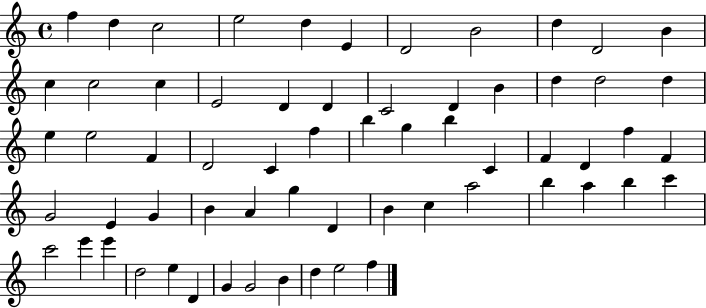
X:1
T:
M:C
L:1/8
K:C
f2 d2 c4 | e4 d2 E2 | D4 B4 | d2 D4 B2 |
c2 c4 c2 | E4 D2 D2 | C4 D2 B2 | d2 d4 d2 |
e2 e4 F2 | D4 C2 f2 | b2 g2 b2 C2 | F2 D2 f2 F2 |
G4 E2 G2 | B2 A2 g2 D2 | B2 c2 a4 | b2 a2 b2 c'2 |
c'4 e'2 e'2 | d4 e2 D2 | G2 G4 B2 | d2 e4 f2 |]